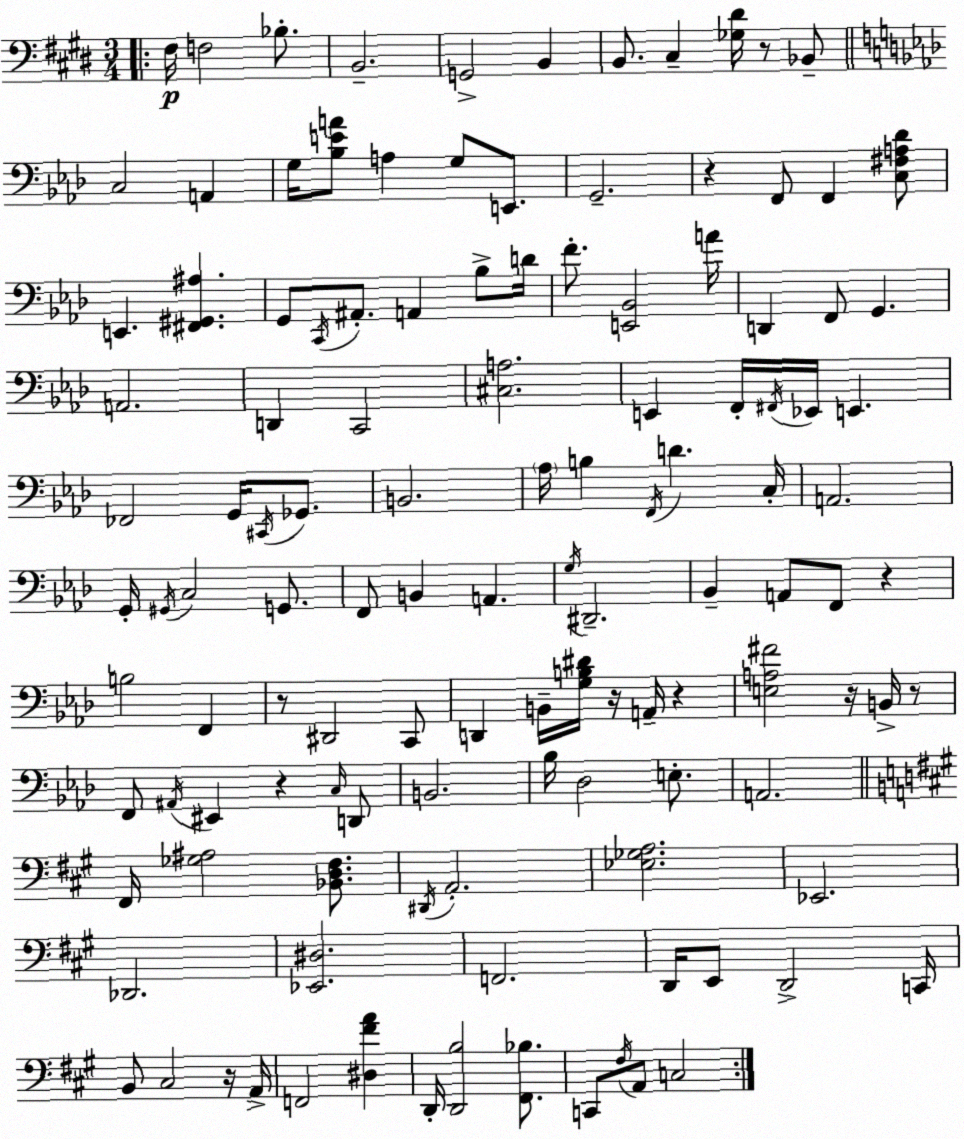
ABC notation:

X:1
T:
M:3/4
L:1/8
K:E clef=bass
|: !p!F,/2 =F,4 ._B,3/2 | !tenuto!B,,6 | !accent!=G,,4 B,,2 | B,,3/2 !tenuto!C,2 [_G,D]/2 z !tenuto!_B,, ||
K:Ab clef=bass
C,4 =A,,2 | G,/2 [B,=E=A] =A,2 G, =E,,3/2 | !tenuto!G,,6 | z2 F,, F,,2 [C,^F,=A,D] |
=E,,3 [^F,,^G,,^A,]3 | G,, {/C,,/2} .^A,,3/2 =A,,2 !accent!B, =D/2 | .F3/2 [=E,,B,,]4 =A/2 | =D,,2 F,, G,,3 |
=A,,6 | =D,,2 C,,4 | [^C,=A,]6 | =E,,2 .F,,/2 {/^F,,/2} _E,,/2 =E,,3 |
_F,,4 G,,/2 {/^C,,/2} _G,,3/2 | =B,,6 | A,/2 =B,2 {/F,,/2} =D3 .C,/2 | =A,,6 |
.G,,/2 {/^G,,/2} C,4 =G,,3/2 | F,, =B,,2 =A,,3 | {/G,/2} !tenuto!^D,,6 | !tenuto!B,,2 =A,, F,, z2 |
=B,4 F,,2 | z ^D,,4 C,, | =D,,2 !tenuto!=B,,/2 [G,=B,^D]/2 z/2 !tenuto!=A,,/2 z2 | [=E,=A,^F]4 z/2 !accent!=B,,/2 z |
F,, {/^A,,/2} ^E,,2 z2 {C,/2} =D,, | =B,,6 | B,/2 D,4 .=E,3/2 | =A,,6 ||
K:A clef=bass
F,,/2 [_G,^A,]4 [_B,,D,F,]3/2 | {/^D,,/2} .A,,6 | [_E,_G,A,]6 | _E,,6 |
_D,,6 | [_E,,^D,]6 | =F,,6 | D,,/2 E,, !accent!D,,4 =C,,/2 |
B,, C,4 z/2 !accent!A,,/2 | =F,,4 [^D,^FA]2 | .D,,/2 [D,,B,]4 [F,,_B,]3/2 | =C,, {/F,/2} A,, =C,4 :|